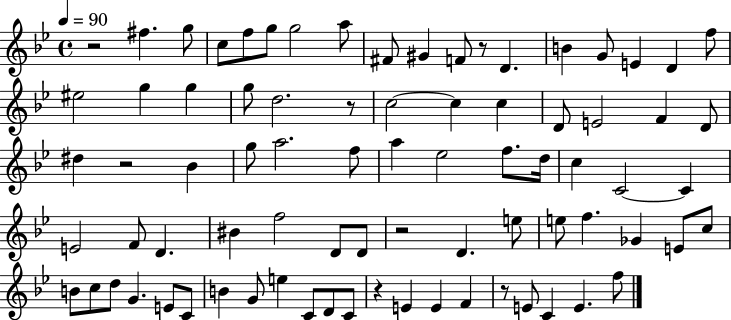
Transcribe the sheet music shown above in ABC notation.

X:1
T:
M:C
L:1/8
Q:1/4=90
K:Bb
z4 ^f3 g | c f g g4 a | ^F ^G2 =F z D3 | =B2 G =E2 D2 f |
^e4 g2 g2 | g d6 z | c4- c2 c2 | D =E4 F2 D |
^d2 z4 B2 | g a6 f | a2 e4 f3/2 d/2 | c2 C4- C2 |
=E4 F D3 | ^B2 f4 D D | z4 D3 =e | =e f3 _G2 =E c |
=B c d G3 =E C | =B2 G =e2 C D C | z2 =E2 =E2 F2 | z =E C2 =E3 f |]